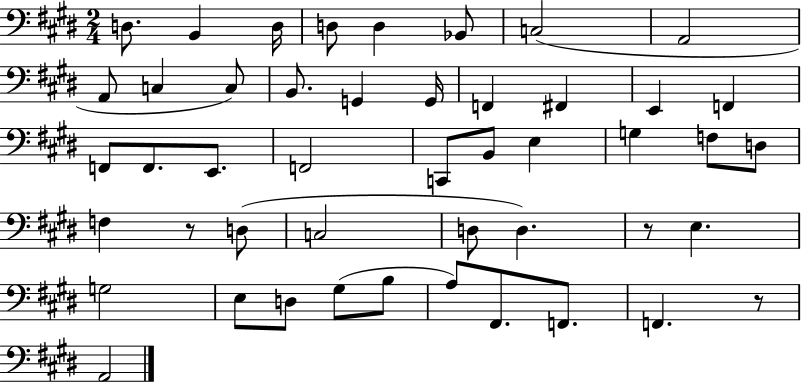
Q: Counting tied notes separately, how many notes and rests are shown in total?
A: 47